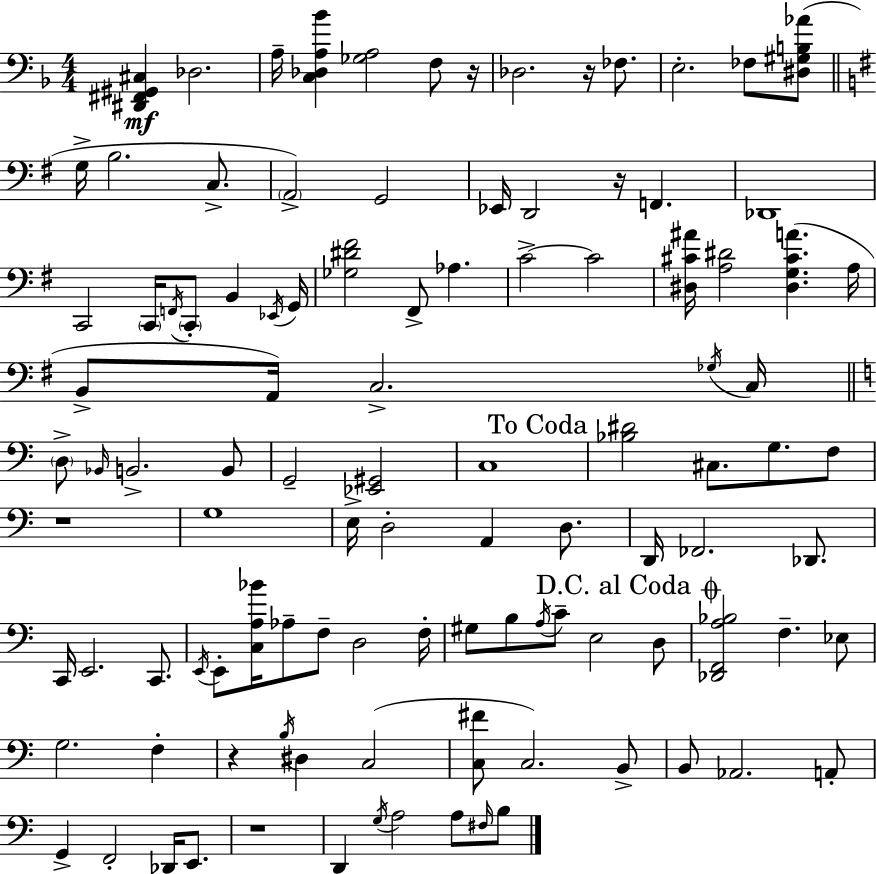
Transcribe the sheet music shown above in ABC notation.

X:1
T:
M:4/4
L:1/8
K:F clef=bass
!mf![^D,,^F,,^G,,^C,]2 _D,6 | !tenuto!A,/2 [C,_D,A,B]2 [_G,A,]4 F, z/2 | _D,6 z/2 _F,3/2 | .E,6 _F, ([^D,^G,=B,_A] ||
K:G clef=bass
!accent!G,/2 B,6 !accent!C,3/2 | !accent!A,,4) G,,4 | _E,,/2 D,,4 z/2 =F,,3 | _D,,8 |
C,,4 C,,/2 {/=F,,/2} .C,, B,,2 {/_E,,/2} G,,/2 | [_G,^DF]4 !accent!F,, _A,3 | !accent!C4- C4 | [^D,^C^A]/2 [=A,^D]4 ([^D,G,^C=A]3 =A,/2 |
!accent!B,, A,,/2) !accent!C,6 {/_G,/2} C,/2 ||
K:C clef=bass
!accent!D, {_B,,/2} !accent!=B,,6 =B,, | !tenuto!G,,4 [_E,,^G,,]4 | C,8 "^To Coda"| [_B,^D]4 ^C,3/2 G,3/2 F, |
z8 | G,8 | !accent!E,/2 .D,4 A,,2 D,3/2 | D,,/2 _F,,6 _D,,3/2 |
C,,/2 E,,6 C,,3/2 | {/E,,/2} .E,, [C,A,_B]/2 !tenuto!_A, !tenuto!F, D,4 .F,/2 | ^G, B, {/A,/2} !tenuto!C E,4 D, "^D.C. al Coda"| !coda![_D,,F,,A,_B,]4 !tenuto!F,3 _E, |
G,6 .F,2 | z2 {/B,/2} ^D,2 (C,4 | [C,^F] C,6) !accent!B,, | B,, _A,,6 .=A,, |
!accent!G,,2 .F,,4 _D,,/2 E,,3/2 | z8 | D,,2 {/G,/2} A,4 A, {^F,/2} B, |]